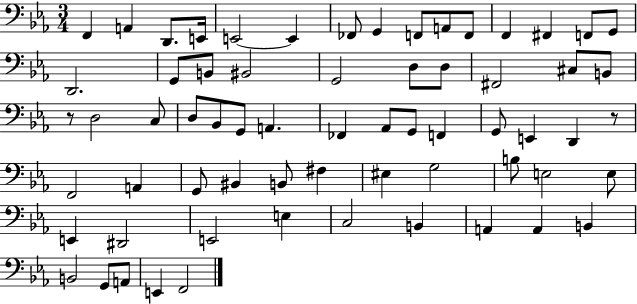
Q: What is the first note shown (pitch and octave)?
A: F2